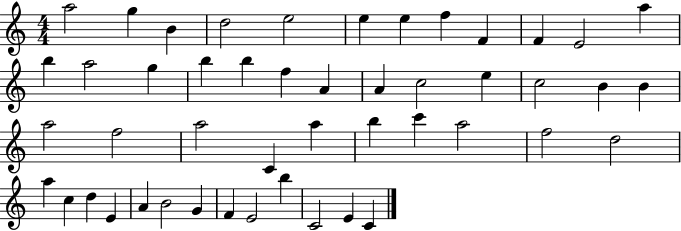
{
  \clef treble
  \numericTimeSignature
  \time 4/4
  \key c \major
  a''2 g''4 b'4 | d''2 e''2 | e''4 e''4 f''4 f'4 | f'4 e'2 a''4 | \break b''4 a''2 g''4 | b''4 b''4 f''4 a'4 | a'4 c''2 e''4 | c''2 b'4 b'4 | \break a''2 f''2 | a''2 c'4 a''4 | b''4 c'''4 a''2 | f''2 d''2 | \break a''4 c''4 d''4 e'4 | a'4 b'2 g'4 | f'4 e'2 b''4 | c'2 e'4 c'4 | \break \bar "|."
}